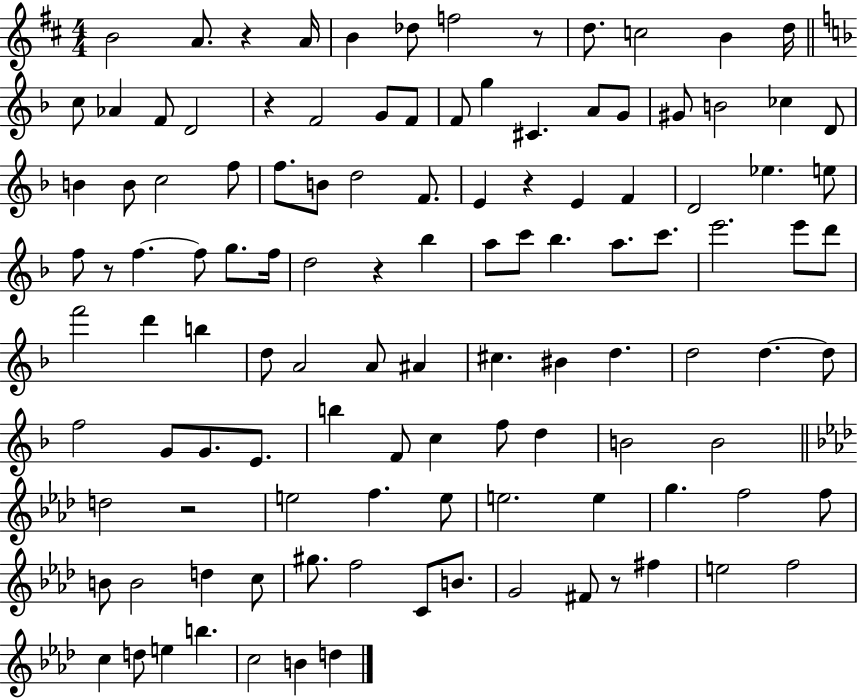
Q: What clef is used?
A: treble